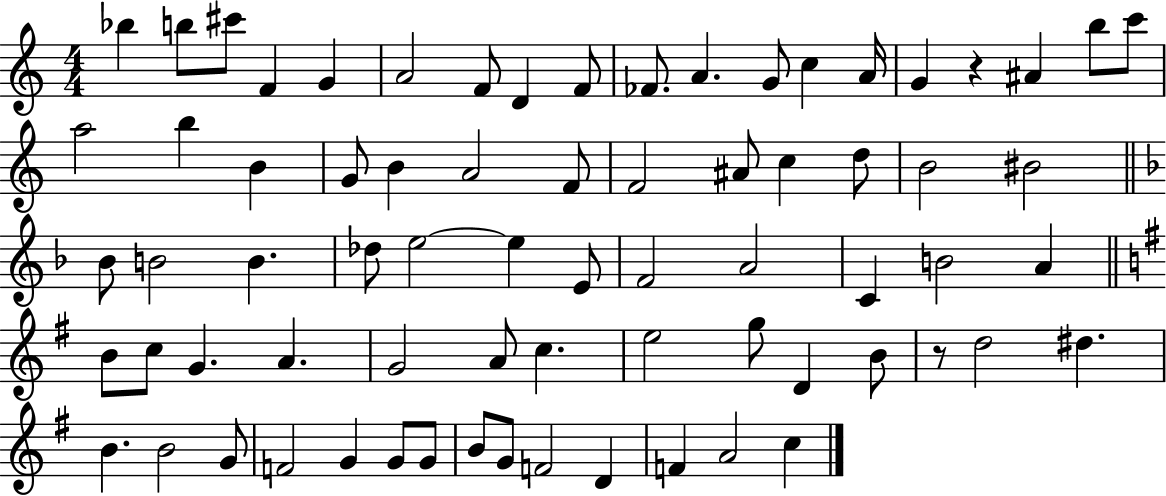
{
  \clef treble
  \numericTimeSignature
  \time 4/4
  \key c \major
  bes''4 b''8 cis'''8 f'4 g'4 | a'2 f'8 d'4 f'8 | fes'8. a'4. g'8 c''4 a'16 | g'4 r4 ais'4 b''8 c'''8 | \break a''2 b''4 b'4 | g'8 b'4 a'2 f'8 | f'2 ais'8 c''4 d''8 | b'2 bis'2 | \break \bar "||" \break \key f \major bes'8 b'2 b'4. | des''8 e''2~ e''4 e'8 | f'2 a'2 | c'4 b'2 a'4 | \break \bar "||" \break \key g \major b'8 c''8 g'4. a'4. | g'2 a'8 c''4. | e''2 g''8 d'4 b'8 | r8 d''2 dis''4. | \break b'4. b'2 g'8 | f'2 g'4 g'8 g'8 | b'8 g'8 f'2 d'4 | f'4 a'2 c''4 | \break \bar "|."
}